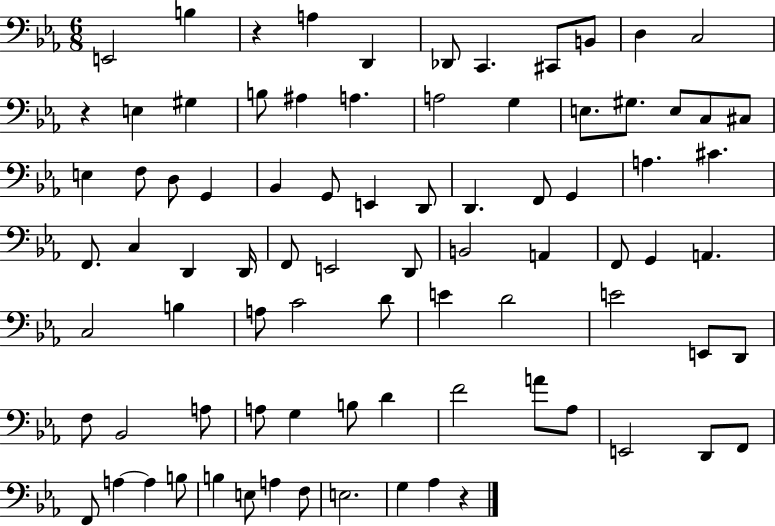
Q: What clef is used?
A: bass